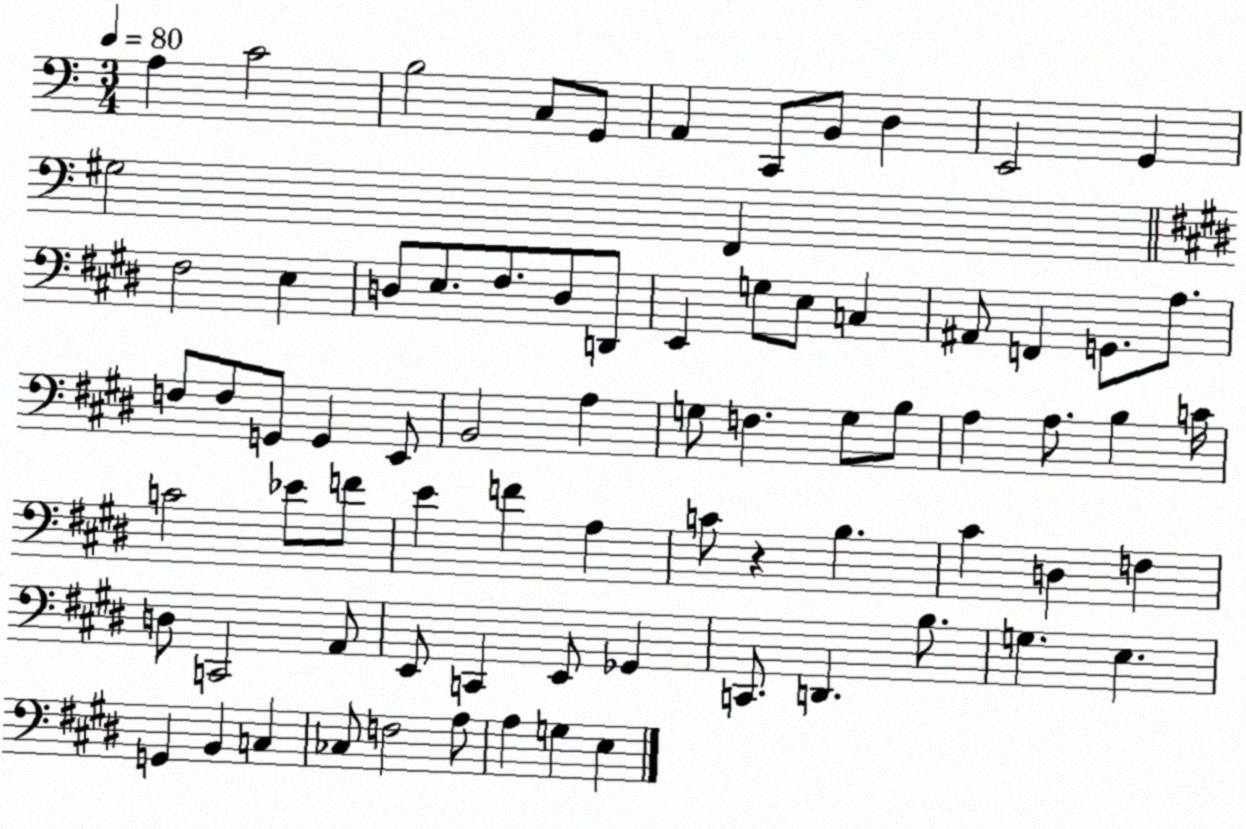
X:1
T:
M:3/4
L:1/8
Q:1/4=80
K:C clef=bass
A,2 C4 | B,4 C, G,, | A,,2 C,, B,, D,2 | E,,4 G,,2 |
^G,4 F,,2 ||
K:E clef=bass
F,4 E,2 | =D, E,3/2 F,3/2 =D, =D,, | E,,2 =G, E, =C,2 | ^A,, =F,,2 =G,,3/2 =A,3/2 |
=F, =F, =G,, =G,,2 E,, | B,,4 A,2 | =G, =F,3 =G, B, | A,2 A,3/2 B,2 =C/2 |
=C4 _E =F | E2 =F2 A,2 | =C z2 B,3 | C2 =D,2 =F,2 |
=D, =C,,4 A,, | E,, =C,,2 E,, _G,,2 | =C,,3/2 =D,,3 B,3/2 | =G,3 E,3 |
=G,,2 B,,2 =C,2 | _C, =F,4 A, | A,2 =G,2 E,2 |]